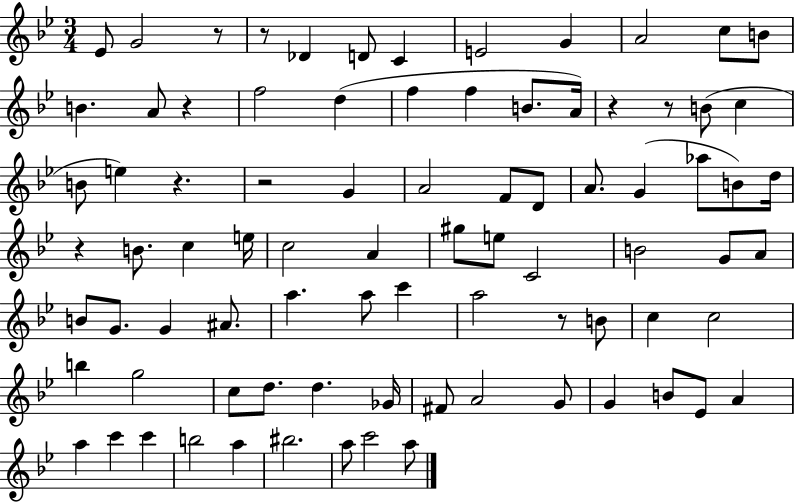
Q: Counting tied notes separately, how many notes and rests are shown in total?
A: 84